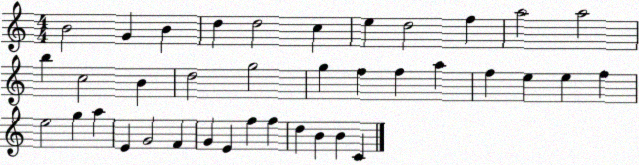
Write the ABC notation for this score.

X:1
T:
M:4/4
L:1/8
K:C
B4 G2 B2 | d2 d4 c2 | e2 d4 f2 | a4 a4 |
b2 c4 B2 | d4 g4 | g2 f2 f2 a2 | f2 e2 e2 f2 |
e4 g2 a2 | E2 G4 F2 | G2 E2 f2 f2 | d2 B2 B2 C2 |]